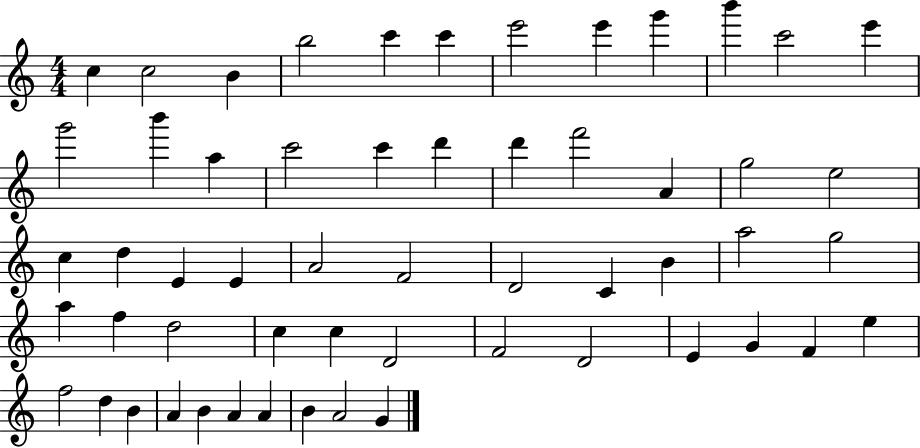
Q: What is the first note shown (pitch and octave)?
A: C5